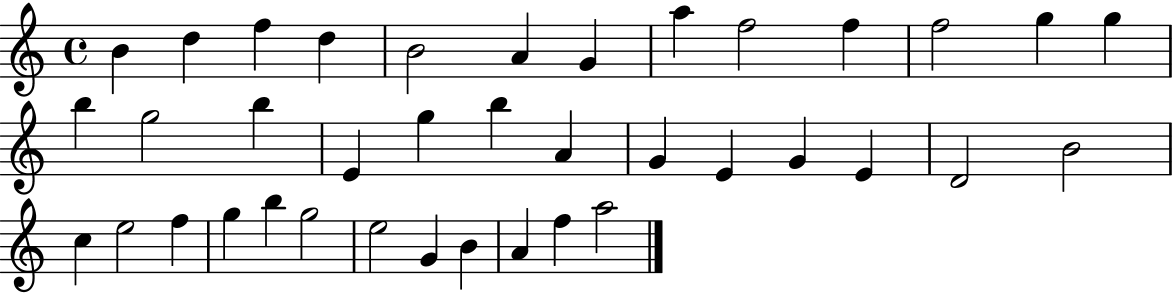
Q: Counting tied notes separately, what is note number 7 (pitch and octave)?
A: G4